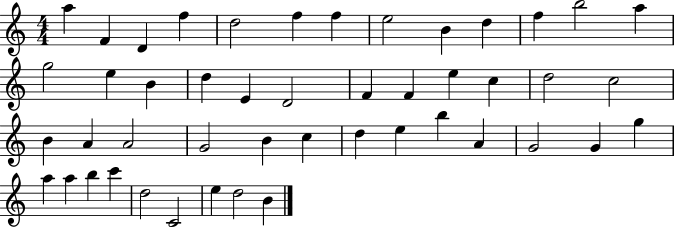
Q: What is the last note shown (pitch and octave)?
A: B4